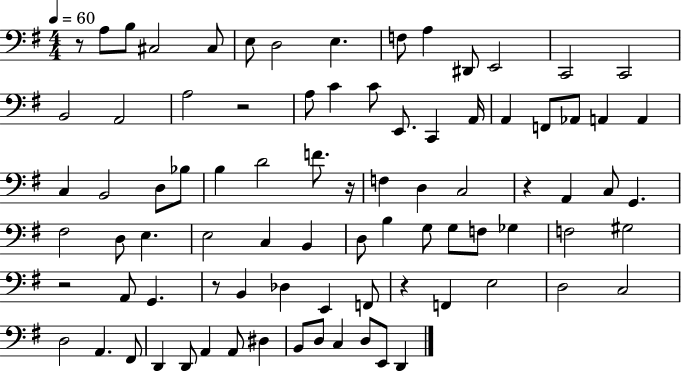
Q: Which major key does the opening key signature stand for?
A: G major